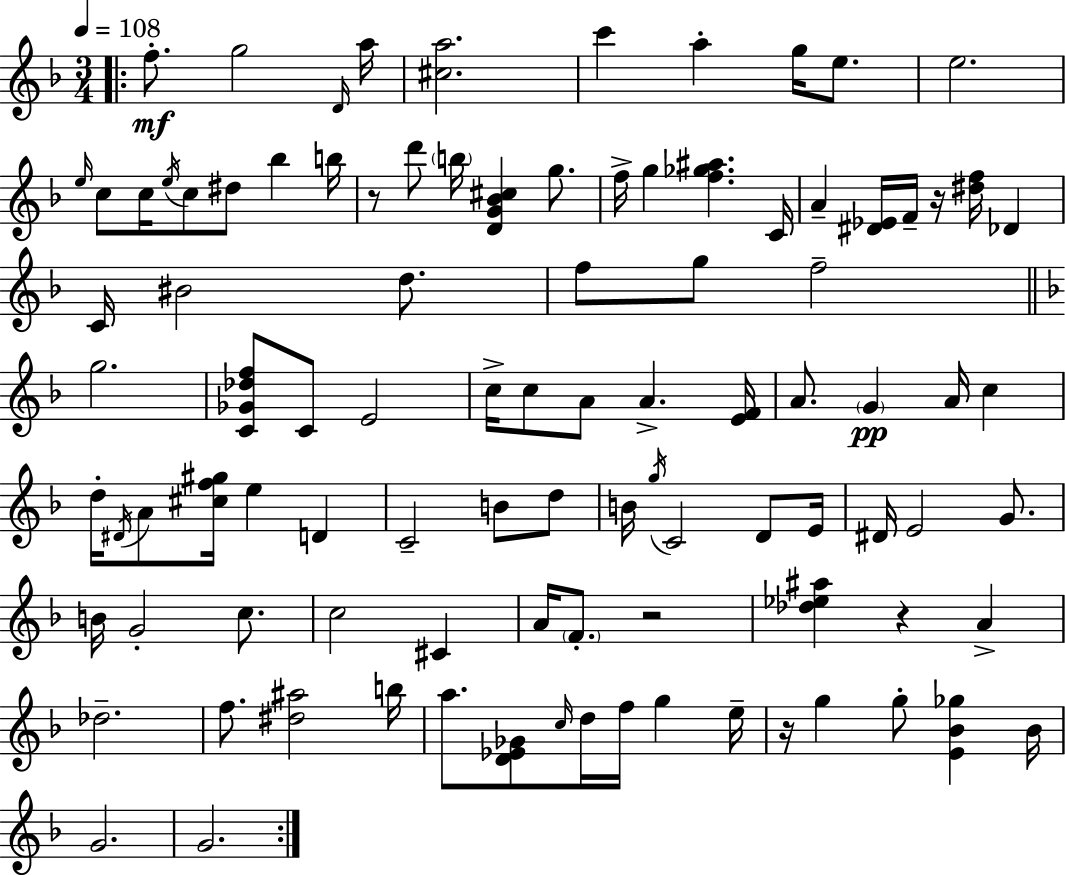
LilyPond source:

{
  \clef treble
  \numericTimeSignature
  \time 3/4
  \key d \minor
  \tempo 4 = 108
  \repeat volta 2 { \bar ".|:" f''8.-.\mf g''2 \grace { d'16 } a''16 | <cis'' a''>2. | c'''4 a''4-. g''16 e''8. | e''2. | \break \grace { e''16 } c''8 c''16 \acciaccatura { e''16 } c''8 dis''8 bes''4 b''16 | r8 d'''8 \parenthesize b''16 <d' g' bes' cis''>4 g''8. | f''16-> g''4 <f'' ges'' ais''>4. c'16 | a'4-- <dis' ees'>16 f'16-- r16 <dis'' f''>16 des'4 | \break c'16 bis'2 d''8. | f''8 g''8 f''2-- | \bar "||" \break \key f \major g''2. | <c' ges' des'' f''>8 c'8 e'2 | c''16-> c''8 a'8 a'4.-> <e' f'>16 | a'8. \parenthesize g'4\pp a'16 c''4 | \break d''16-. \acciaccatura { dis'16 } a'8 <cis'' f'' gis''>16 e''4 d'4 | c'2-- b'8 d''8 | b'16 \acciaccatura { g''16 } c'2 d'8 e'16 | dis'16 e'2 g'8. | \break b'16 g'2-. c''8. | c''2 cis'4 | a'16 \parenthesize f'8.-. r2 | <des'' ees'' ais''>4 r4 a'4-> | \break des''2.-- | f''8. <dis'' ais''>2 b''16 | a''8. <d' ees' ges'>8 \grace { c''16 } d''16 f''16 g''4 e''16-- | r16 g''4 g''8-. <e' bes' ges''>4 bes'16 | \break g'2. | g'2. | }
}